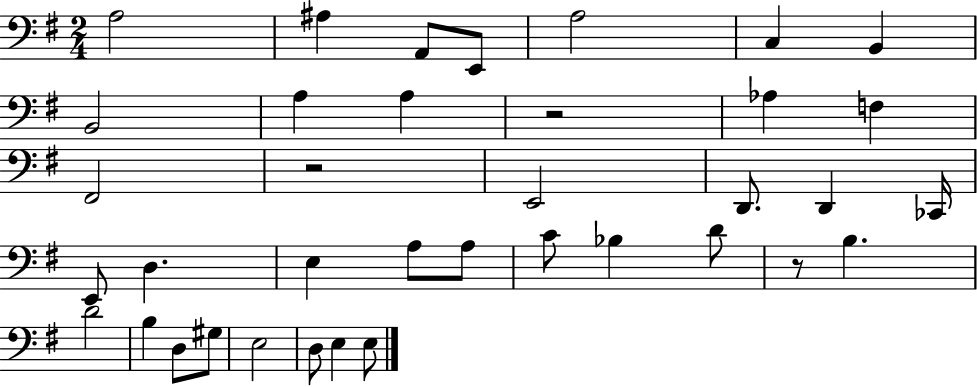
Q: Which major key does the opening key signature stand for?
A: G major